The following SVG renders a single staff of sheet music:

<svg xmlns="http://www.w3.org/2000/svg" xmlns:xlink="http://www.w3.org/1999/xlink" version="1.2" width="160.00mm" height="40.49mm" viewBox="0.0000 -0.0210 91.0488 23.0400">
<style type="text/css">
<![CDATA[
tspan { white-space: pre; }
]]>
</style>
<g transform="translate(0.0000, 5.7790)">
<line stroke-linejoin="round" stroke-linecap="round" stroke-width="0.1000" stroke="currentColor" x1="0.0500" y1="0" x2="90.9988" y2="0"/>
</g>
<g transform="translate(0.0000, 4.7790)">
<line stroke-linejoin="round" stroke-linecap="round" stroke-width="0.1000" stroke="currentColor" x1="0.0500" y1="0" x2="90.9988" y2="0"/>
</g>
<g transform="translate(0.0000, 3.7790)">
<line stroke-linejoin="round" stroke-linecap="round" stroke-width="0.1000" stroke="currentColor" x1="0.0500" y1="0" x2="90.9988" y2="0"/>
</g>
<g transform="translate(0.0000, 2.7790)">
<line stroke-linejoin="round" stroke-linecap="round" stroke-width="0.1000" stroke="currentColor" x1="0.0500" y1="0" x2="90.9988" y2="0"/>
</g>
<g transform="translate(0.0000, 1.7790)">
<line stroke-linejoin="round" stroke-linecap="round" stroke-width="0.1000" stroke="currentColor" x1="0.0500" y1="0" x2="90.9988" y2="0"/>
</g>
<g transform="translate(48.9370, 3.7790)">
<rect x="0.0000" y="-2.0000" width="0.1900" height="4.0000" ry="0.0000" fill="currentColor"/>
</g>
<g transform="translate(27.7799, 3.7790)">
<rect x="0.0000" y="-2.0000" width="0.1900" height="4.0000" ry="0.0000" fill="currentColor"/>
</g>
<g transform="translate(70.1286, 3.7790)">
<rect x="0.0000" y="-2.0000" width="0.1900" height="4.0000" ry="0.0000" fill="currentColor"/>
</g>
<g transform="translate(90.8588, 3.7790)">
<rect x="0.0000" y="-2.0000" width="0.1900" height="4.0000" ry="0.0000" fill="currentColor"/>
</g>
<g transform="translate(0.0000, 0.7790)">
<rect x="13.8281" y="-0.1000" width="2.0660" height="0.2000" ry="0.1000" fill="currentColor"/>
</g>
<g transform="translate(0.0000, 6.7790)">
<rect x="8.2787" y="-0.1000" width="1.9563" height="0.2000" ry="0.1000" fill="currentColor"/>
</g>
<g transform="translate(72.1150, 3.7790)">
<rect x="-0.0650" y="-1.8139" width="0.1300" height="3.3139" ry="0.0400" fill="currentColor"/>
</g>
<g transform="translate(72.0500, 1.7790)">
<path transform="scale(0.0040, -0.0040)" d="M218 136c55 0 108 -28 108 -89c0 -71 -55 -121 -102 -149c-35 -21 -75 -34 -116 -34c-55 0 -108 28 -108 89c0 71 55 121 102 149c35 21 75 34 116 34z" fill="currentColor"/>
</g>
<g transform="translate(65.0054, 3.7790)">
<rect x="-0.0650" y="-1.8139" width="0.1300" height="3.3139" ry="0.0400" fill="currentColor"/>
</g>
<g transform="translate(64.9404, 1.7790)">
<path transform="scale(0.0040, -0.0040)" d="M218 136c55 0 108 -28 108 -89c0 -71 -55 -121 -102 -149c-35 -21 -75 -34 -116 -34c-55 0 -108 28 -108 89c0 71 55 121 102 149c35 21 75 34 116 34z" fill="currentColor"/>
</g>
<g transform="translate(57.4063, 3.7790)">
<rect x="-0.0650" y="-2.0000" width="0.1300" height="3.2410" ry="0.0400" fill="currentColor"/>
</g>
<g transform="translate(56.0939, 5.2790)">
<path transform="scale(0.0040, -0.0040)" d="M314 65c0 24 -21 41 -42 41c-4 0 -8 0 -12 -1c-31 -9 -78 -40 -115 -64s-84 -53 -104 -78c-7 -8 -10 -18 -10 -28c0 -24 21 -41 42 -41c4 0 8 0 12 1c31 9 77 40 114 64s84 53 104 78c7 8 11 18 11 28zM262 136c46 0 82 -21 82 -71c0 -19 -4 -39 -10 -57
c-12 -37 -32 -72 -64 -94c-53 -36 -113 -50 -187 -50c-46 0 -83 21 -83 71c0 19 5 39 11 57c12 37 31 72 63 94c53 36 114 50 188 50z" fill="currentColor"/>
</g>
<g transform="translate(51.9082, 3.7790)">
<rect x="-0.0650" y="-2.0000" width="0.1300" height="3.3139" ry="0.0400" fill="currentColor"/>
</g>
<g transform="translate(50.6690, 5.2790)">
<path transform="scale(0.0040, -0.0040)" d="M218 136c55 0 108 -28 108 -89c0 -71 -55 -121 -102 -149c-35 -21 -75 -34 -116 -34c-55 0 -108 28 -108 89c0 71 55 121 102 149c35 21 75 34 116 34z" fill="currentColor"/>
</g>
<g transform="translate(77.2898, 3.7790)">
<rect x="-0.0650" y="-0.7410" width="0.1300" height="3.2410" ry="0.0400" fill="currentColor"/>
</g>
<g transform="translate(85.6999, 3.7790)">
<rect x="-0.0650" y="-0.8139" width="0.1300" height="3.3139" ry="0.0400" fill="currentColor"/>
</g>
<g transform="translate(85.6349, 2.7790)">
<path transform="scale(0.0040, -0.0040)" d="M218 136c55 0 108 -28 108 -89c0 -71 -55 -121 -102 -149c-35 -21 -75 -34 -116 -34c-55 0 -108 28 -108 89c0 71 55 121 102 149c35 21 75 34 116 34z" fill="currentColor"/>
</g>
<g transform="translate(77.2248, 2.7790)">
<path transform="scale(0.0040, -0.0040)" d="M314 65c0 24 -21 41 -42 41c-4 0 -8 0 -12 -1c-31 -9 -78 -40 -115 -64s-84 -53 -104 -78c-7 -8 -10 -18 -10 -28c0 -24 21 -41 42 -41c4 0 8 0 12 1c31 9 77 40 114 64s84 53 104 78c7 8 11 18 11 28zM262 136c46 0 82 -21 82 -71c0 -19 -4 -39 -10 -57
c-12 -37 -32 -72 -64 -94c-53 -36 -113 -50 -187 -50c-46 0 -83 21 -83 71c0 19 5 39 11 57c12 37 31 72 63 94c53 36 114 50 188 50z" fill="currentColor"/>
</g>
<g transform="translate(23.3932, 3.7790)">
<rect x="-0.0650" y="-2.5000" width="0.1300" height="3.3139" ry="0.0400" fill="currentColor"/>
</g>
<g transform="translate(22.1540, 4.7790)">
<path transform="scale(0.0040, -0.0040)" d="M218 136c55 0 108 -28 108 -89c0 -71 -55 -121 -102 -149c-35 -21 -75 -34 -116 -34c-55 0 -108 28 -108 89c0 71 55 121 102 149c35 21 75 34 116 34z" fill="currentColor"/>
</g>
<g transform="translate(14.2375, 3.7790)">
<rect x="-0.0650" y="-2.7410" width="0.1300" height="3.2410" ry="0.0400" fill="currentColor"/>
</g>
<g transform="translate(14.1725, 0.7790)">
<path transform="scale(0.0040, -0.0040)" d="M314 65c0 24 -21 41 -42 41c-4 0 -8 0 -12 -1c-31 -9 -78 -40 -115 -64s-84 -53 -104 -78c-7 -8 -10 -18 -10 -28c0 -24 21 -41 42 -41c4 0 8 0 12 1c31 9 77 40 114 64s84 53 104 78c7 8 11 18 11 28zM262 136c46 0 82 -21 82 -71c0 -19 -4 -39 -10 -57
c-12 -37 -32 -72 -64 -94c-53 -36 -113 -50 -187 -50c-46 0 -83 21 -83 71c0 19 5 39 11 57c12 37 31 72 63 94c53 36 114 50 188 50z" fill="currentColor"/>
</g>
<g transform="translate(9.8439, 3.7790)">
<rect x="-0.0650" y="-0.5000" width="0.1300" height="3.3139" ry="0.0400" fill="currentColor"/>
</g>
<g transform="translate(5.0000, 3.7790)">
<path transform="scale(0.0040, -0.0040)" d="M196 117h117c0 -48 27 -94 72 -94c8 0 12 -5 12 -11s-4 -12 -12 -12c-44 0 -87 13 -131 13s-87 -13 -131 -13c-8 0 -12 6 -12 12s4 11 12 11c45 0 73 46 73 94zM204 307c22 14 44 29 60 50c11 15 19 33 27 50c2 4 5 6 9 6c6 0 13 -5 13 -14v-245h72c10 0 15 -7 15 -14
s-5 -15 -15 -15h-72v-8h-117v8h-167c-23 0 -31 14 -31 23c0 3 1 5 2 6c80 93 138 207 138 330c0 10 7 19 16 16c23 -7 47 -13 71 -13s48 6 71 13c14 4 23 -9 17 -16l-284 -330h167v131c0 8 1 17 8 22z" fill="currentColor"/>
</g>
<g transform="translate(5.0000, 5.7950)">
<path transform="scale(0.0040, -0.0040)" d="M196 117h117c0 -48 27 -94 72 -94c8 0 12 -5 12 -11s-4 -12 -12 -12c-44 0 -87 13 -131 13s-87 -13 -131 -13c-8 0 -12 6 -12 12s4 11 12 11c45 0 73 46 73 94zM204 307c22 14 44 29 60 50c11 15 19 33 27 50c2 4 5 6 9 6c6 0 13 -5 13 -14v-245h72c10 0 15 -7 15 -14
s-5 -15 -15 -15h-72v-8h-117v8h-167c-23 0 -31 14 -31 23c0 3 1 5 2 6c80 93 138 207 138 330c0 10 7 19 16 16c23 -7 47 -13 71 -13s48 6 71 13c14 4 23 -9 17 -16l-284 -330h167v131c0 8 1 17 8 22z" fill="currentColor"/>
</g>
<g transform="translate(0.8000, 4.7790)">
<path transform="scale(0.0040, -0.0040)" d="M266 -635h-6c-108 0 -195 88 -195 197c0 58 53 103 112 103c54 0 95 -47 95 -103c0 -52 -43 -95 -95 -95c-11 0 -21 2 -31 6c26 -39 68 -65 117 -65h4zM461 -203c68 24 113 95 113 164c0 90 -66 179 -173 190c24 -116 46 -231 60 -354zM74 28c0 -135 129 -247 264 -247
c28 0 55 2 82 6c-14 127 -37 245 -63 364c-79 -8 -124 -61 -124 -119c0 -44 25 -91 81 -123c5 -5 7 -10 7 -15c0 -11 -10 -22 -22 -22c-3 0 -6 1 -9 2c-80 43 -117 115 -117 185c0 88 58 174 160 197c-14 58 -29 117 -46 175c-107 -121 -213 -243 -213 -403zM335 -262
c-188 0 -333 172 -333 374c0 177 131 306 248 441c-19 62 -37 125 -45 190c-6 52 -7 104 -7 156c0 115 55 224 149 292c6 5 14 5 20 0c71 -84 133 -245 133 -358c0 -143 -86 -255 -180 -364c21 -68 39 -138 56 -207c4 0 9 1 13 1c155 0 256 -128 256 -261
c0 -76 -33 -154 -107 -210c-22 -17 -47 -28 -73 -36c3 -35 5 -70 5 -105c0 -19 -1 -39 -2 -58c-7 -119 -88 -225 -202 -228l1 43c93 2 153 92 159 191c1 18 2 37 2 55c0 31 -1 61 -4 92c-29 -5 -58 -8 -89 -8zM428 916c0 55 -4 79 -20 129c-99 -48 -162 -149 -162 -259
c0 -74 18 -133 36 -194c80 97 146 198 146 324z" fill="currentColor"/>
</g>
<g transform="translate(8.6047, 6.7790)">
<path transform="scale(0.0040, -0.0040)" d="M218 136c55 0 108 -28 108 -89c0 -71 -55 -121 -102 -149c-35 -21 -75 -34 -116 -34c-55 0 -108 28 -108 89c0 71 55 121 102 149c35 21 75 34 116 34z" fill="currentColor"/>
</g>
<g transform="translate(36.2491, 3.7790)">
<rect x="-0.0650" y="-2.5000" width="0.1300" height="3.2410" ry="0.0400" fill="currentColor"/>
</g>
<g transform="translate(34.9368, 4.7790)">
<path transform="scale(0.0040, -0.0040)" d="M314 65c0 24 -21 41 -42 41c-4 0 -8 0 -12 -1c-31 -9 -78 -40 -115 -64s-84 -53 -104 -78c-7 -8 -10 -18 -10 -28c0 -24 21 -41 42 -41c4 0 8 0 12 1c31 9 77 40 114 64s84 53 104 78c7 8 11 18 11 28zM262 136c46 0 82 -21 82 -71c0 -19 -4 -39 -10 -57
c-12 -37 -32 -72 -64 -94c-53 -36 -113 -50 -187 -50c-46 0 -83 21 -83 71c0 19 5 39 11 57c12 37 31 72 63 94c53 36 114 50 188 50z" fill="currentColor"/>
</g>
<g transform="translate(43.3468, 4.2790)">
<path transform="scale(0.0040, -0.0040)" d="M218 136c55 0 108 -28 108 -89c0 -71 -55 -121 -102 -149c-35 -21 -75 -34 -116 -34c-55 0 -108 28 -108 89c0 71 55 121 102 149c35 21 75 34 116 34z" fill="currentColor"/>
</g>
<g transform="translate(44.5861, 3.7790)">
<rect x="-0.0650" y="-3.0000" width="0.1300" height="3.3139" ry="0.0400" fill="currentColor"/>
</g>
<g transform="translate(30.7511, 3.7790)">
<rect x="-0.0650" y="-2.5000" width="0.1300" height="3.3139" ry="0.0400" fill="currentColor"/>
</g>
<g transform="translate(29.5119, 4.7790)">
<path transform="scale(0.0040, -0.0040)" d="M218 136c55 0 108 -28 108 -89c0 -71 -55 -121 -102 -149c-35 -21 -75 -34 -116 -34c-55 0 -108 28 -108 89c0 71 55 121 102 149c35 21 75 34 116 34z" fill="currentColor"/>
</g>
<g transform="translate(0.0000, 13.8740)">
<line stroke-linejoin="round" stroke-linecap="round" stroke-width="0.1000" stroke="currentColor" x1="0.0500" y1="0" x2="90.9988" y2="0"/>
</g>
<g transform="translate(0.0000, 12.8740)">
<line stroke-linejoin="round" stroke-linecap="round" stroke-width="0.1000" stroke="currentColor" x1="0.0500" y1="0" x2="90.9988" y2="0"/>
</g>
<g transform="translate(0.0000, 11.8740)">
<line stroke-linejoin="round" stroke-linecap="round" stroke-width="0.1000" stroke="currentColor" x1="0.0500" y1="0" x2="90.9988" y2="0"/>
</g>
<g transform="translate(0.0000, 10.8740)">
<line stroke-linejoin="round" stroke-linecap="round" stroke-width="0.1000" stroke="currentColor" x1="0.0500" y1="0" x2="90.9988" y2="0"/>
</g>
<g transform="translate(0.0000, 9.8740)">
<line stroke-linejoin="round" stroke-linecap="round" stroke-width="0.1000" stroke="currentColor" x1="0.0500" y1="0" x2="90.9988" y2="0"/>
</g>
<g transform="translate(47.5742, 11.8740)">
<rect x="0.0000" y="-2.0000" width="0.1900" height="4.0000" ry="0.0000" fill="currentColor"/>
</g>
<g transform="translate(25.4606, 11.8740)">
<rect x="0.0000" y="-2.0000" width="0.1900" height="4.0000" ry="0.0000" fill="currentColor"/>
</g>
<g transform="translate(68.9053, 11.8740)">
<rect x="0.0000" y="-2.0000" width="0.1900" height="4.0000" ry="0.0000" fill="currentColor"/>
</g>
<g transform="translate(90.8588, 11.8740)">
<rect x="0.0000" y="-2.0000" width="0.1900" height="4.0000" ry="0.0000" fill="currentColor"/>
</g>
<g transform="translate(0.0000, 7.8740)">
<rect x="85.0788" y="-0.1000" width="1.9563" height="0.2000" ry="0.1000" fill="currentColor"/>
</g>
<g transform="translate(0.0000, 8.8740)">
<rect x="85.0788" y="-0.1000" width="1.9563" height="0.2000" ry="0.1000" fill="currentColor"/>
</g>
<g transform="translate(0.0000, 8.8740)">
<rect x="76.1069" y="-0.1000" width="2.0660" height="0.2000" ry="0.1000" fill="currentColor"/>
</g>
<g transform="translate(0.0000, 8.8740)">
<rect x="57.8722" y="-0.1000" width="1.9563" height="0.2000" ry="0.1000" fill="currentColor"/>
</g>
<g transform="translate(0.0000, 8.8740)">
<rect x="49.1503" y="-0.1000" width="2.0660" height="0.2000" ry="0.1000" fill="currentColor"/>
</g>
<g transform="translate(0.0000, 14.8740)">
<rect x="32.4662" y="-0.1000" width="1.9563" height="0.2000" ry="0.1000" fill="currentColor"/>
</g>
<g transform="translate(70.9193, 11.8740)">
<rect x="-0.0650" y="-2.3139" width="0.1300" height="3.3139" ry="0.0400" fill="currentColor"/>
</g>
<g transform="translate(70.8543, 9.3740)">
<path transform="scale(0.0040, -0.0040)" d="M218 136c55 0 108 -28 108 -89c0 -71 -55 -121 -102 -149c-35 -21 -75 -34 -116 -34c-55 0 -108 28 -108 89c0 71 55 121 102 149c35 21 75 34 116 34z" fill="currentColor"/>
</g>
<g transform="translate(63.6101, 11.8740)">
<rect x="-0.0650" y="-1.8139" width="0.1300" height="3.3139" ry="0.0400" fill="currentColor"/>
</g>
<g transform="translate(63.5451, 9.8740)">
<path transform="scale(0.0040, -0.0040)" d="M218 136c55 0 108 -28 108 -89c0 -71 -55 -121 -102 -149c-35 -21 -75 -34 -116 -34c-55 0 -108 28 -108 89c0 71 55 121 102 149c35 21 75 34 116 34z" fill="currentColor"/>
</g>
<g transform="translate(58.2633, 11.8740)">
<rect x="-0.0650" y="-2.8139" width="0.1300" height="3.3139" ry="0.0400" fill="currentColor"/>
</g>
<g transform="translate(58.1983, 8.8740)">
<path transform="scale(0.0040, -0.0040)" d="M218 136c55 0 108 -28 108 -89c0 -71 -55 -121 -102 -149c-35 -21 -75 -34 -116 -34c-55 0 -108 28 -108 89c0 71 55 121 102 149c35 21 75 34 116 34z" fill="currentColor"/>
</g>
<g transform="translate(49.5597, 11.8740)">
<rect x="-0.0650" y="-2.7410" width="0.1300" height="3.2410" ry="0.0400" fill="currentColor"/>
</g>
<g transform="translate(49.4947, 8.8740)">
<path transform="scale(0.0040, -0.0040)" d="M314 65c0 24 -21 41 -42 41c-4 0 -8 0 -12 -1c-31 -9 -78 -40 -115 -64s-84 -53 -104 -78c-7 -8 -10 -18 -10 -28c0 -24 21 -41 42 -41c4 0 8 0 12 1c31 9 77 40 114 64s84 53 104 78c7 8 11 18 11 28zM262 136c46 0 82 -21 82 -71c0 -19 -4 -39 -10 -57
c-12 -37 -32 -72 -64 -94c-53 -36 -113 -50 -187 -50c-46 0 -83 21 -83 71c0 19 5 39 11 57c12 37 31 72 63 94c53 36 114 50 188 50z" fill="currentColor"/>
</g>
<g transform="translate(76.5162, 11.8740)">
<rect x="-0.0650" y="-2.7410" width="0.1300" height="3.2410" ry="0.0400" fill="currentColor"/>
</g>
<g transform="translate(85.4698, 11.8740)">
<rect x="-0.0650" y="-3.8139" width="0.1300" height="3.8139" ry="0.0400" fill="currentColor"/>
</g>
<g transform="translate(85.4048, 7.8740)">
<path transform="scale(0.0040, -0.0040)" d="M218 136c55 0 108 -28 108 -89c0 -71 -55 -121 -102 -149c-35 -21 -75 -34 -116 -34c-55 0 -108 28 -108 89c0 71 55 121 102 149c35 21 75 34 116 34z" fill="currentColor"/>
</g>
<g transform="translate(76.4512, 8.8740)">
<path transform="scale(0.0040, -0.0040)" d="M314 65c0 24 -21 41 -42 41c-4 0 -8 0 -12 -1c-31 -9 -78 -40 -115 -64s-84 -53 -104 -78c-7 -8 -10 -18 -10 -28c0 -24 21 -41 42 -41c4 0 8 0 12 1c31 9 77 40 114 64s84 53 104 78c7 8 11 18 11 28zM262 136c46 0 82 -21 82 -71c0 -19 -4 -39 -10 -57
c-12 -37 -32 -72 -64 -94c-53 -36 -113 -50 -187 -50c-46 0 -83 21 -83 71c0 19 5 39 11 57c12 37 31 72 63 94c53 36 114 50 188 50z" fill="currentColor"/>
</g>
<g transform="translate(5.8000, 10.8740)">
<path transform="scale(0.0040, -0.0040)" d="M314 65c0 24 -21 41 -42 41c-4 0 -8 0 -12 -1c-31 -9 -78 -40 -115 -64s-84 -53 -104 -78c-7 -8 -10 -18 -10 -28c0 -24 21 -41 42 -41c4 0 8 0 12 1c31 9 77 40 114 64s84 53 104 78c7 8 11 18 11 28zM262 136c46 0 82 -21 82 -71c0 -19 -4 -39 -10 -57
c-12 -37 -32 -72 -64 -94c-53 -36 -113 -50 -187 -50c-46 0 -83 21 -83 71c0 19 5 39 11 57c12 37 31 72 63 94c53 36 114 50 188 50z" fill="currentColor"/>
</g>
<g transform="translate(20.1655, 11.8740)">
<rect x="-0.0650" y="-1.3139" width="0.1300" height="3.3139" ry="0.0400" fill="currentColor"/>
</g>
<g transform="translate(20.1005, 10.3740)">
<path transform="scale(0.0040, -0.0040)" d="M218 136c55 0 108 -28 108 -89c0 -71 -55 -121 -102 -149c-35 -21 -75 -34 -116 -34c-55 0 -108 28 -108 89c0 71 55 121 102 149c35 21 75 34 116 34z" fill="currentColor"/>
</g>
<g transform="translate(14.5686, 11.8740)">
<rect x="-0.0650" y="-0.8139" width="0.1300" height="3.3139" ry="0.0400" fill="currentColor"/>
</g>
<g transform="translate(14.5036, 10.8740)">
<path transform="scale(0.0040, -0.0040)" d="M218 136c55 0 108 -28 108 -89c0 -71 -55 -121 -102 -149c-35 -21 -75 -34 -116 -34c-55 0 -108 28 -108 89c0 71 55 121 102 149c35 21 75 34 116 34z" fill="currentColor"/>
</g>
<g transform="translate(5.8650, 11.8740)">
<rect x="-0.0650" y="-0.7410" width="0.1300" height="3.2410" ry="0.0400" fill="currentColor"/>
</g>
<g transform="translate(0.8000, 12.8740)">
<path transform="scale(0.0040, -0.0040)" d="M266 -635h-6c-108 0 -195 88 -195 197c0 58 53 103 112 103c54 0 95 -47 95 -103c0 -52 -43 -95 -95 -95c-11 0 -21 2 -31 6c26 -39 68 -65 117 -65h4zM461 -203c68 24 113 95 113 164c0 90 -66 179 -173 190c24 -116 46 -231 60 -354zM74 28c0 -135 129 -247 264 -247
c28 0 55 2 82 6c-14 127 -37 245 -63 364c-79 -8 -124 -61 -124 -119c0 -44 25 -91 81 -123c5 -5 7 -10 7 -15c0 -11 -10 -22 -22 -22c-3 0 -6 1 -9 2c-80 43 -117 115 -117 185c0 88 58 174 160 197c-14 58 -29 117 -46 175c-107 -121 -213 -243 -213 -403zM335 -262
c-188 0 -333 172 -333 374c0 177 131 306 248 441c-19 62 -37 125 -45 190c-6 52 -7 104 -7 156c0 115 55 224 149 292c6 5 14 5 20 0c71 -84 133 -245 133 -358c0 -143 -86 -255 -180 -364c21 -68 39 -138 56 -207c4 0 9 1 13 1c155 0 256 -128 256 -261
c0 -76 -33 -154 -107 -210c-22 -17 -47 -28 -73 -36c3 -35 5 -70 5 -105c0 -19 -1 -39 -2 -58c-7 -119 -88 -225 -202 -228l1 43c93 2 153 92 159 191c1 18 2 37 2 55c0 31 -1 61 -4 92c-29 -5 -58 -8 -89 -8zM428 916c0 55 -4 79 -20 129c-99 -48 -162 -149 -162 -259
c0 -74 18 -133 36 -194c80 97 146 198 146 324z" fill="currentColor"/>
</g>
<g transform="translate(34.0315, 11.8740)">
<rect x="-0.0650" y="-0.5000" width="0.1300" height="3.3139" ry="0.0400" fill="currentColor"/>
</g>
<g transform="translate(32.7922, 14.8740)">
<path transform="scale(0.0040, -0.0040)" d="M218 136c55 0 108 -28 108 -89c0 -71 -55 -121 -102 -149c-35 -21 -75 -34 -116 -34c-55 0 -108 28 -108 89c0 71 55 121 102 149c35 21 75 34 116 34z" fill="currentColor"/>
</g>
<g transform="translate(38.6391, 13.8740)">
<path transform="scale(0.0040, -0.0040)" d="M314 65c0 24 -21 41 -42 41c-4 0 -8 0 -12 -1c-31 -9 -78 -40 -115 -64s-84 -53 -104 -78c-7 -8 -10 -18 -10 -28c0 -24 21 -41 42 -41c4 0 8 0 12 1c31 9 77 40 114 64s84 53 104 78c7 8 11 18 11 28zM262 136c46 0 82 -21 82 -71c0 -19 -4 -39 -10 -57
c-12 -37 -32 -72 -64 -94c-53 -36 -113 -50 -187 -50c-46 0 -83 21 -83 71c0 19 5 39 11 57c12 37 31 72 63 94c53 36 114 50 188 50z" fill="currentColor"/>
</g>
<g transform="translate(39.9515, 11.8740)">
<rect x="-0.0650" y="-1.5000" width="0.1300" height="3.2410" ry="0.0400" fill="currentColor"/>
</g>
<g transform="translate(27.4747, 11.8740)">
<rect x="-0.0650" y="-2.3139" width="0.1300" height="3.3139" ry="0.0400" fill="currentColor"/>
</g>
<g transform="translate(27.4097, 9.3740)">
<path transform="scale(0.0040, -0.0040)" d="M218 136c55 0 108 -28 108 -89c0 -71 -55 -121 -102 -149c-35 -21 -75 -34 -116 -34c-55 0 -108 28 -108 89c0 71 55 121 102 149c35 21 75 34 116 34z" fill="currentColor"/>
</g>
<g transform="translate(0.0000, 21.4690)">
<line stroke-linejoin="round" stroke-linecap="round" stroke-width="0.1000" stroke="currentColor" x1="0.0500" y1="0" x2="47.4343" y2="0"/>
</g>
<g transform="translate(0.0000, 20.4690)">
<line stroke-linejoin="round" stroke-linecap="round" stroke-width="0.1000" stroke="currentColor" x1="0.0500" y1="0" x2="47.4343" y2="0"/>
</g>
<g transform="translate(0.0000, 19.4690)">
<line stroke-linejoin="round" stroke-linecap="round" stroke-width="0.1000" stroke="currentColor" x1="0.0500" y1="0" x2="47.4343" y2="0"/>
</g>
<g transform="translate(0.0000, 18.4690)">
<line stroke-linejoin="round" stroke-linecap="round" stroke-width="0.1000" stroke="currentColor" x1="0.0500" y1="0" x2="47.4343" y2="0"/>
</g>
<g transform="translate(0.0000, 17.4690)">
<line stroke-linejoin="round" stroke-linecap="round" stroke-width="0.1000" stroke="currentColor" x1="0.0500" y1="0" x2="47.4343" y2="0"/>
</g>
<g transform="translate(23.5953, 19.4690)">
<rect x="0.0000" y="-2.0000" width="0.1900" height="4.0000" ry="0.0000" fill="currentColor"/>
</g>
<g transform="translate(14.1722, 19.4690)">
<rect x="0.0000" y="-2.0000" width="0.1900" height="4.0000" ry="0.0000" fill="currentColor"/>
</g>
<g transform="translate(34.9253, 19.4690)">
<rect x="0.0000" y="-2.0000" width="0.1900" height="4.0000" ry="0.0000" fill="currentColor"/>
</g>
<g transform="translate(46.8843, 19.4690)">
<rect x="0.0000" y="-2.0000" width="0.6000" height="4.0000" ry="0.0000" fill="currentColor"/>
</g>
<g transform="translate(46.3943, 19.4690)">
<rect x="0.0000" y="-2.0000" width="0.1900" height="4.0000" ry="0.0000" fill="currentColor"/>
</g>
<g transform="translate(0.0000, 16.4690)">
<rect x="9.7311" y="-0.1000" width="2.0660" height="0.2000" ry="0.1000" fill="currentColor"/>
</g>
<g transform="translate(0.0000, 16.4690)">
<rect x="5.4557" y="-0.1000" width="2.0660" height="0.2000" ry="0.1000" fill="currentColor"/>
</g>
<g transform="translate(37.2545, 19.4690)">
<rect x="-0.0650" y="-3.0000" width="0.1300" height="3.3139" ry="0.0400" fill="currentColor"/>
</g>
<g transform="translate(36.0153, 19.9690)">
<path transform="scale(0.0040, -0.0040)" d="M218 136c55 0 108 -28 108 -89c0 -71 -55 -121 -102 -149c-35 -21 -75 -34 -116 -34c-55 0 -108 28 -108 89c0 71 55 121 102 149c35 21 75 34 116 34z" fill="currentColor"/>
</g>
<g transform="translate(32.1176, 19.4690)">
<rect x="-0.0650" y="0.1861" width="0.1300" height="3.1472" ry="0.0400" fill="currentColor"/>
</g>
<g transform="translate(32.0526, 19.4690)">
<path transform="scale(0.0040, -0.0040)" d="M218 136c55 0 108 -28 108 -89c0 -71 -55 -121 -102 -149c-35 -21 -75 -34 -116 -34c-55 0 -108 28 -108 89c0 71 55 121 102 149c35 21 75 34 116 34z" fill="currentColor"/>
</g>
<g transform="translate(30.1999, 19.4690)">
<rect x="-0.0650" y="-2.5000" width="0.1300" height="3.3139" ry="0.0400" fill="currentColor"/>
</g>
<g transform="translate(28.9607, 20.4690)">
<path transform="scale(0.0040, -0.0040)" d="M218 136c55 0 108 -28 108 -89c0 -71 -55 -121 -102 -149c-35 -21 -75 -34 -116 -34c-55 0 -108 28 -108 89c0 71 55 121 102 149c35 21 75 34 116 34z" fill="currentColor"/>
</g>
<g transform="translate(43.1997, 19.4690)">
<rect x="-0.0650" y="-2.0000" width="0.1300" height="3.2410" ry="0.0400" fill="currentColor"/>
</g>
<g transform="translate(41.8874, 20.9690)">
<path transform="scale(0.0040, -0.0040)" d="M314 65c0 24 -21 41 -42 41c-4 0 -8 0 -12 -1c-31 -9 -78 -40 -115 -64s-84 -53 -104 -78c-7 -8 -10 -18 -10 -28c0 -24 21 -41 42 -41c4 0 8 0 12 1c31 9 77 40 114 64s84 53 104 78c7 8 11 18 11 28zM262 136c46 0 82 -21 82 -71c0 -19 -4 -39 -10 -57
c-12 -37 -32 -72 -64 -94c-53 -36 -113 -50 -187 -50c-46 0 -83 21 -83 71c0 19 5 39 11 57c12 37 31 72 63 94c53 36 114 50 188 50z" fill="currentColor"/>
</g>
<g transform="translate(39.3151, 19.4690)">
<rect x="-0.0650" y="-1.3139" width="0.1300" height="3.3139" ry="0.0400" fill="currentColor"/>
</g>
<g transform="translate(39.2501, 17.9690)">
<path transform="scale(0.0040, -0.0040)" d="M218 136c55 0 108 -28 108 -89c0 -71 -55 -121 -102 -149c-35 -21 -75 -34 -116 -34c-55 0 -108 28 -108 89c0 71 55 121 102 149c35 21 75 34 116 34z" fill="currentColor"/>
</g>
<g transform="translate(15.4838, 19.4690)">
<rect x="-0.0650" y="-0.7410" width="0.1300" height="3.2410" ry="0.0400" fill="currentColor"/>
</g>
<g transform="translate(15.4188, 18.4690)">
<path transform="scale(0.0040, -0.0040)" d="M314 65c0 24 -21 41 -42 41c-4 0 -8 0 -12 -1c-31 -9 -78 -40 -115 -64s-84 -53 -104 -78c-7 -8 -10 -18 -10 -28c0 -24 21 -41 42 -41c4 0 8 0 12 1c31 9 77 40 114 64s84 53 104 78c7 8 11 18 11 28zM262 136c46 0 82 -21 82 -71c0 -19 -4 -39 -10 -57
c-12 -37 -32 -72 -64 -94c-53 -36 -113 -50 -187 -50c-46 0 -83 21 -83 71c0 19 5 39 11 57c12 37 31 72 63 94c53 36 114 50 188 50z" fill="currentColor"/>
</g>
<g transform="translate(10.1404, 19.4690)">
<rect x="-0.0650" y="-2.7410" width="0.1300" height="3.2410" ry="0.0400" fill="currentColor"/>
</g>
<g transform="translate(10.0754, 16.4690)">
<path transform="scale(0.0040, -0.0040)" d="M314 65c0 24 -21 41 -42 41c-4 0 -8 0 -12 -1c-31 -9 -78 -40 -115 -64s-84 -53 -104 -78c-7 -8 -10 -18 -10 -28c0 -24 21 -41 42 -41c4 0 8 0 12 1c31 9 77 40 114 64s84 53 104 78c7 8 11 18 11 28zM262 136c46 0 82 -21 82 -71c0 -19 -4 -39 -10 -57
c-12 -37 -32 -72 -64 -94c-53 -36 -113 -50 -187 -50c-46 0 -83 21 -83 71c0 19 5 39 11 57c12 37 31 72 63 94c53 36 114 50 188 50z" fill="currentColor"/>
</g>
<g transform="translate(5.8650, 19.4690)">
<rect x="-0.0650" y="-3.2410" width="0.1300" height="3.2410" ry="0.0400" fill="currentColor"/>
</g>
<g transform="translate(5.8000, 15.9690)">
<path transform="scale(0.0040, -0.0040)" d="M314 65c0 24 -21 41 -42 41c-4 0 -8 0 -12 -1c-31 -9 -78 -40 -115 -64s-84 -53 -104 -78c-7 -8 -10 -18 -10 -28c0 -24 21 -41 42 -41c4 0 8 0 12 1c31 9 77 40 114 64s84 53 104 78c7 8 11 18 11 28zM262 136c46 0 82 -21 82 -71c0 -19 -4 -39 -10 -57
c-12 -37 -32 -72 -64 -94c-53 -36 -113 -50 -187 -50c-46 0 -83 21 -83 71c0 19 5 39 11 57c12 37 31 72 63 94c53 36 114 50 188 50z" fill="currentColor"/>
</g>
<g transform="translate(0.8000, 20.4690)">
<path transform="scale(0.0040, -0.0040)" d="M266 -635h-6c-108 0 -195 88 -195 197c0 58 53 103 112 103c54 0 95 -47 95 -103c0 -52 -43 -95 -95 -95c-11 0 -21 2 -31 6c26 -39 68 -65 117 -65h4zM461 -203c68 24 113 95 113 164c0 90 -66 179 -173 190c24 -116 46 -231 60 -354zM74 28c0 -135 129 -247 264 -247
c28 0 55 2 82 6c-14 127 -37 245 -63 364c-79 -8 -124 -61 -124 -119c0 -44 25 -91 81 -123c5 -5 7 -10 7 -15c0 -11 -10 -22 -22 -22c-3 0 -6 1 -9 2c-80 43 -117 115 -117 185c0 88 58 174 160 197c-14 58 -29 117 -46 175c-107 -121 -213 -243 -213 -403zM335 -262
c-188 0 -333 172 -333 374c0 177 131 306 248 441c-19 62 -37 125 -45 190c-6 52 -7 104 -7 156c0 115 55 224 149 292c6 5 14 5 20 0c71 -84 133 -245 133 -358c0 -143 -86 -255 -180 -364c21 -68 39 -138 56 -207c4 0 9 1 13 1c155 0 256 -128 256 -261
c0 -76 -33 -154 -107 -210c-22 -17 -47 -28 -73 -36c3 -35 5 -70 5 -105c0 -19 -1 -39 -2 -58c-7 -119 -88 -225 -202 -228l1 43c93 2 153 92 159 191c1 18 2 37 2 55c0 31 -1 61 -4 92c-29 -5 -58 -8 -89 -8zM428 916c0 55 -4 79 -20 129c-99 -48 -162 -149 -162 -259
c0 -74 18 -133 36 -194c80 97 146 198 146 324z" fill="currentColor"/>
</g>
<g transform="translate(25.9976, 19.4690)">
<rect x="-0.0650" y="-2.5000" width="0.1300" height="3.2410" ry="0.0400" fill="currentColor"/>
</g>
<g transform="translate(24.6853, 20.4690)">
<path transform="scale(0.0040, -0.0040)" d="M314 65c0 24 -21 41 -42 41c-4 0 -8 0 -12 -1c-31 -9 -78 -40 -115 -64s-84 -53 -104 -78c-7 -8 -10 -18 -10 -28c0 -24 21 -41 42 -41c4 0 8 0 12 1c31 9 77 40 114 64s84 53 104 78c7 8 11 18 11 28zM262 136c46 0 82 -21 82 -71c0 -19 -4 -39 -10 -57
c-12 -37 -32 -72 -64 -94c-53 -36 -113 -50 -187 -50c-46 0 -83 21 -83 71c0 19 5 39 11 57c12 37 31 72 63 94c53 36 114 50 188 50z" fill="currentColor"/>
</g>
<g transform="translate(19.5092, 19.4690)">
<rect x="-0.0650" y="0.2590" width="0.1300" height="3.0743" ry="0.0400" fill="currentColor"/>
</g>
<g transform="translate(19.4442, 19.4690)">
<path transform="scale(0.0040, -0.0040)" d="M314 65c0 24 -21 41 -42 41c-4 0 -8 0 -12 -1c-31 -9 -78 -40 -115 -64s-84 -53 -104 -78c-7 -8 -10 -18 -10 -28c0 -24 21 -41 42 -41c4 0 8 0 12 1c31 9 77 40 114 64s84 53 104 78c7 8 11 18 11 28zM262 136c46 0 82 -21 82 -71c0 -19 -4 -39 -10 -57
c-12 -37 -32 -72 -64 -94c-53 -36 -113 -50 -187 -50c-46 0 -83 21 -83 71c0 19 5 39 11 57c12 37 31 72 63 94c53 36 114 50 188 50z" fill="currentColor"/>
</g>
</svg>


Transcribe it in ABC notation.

X:1
T:
M:4/4
L:1/8
K:C
C2 a4 G2 | G2 G4 A2 | F2 F4 f2 | f2 d4 d2 |
d4 d2 e2 | g2 C2 E4 | a4 a2 f2 | g2 a4 c'2 |
b4 a4 | d4 B4 | G4 G2 B2 | A2 e2 F4 |]